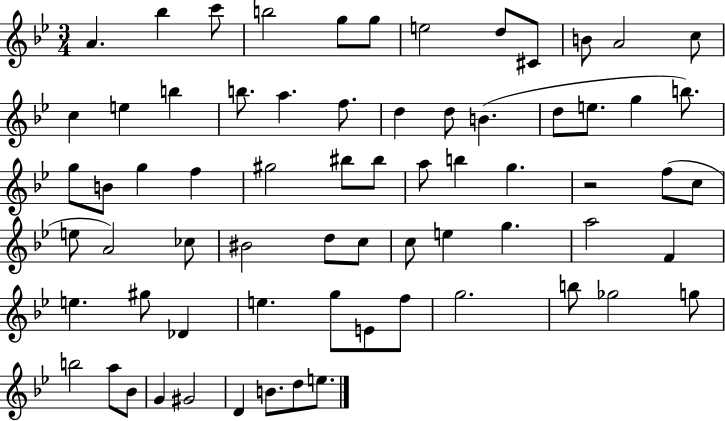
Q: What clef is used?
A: treble